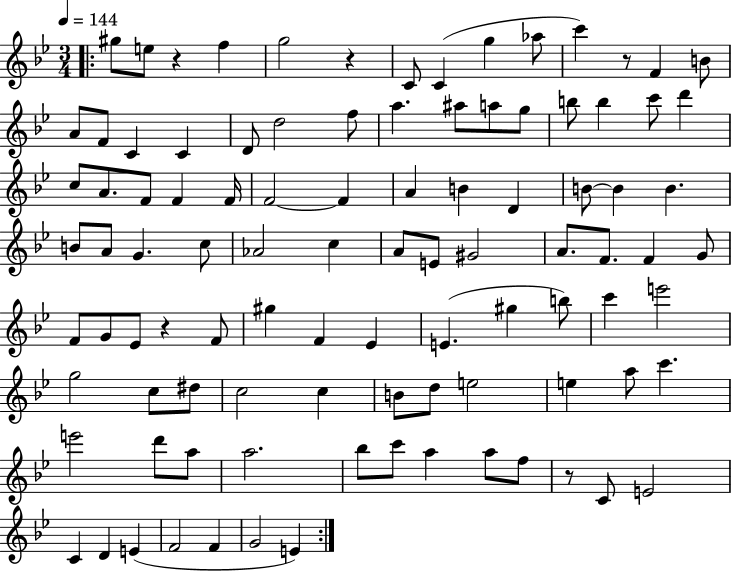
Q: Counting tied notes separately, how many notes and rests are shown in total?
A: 98